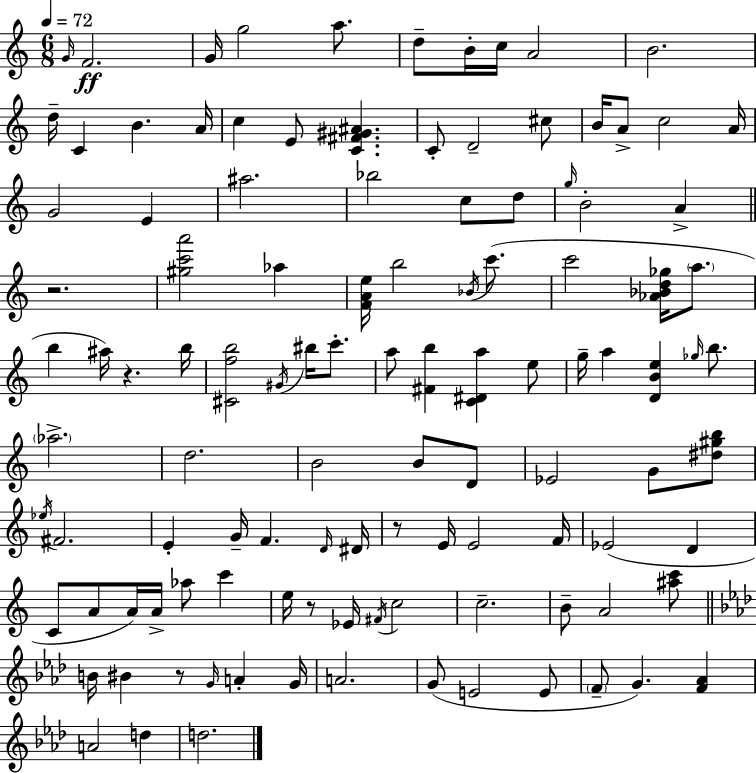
{
  \clef treble
  \numericTimeSignature
  \time 6/8
  \key a \minor
  \tempo 4 = 72
  \grace { g'16 }\ff f'2. | g'16 g''2 a''8. | d''8-- b'16-. c''16 a'2 | b'2. | \break d''16-- c'4 b'4. a'16 | c''4 e'8 <c' fis' gis' ais'>4. | c'8-. d'2-- cis''8 | b'16 a'8-> c''2 a'16 | \break g'2 e'4 | ais''2. | bes''2 c''8 d''8 | \grace { g''16 } b'2-. a'4-> | \break \bar "||" \break \key a \minor r2. | <gis'' c''' a'''>2 aes''4 | <f' a' e''>16 b''2 \acciaccatura { bes'16 } c'''8.( | c'''2 <aes' bes' d'' ges''>16 \parenthesize a''8. | \break b''4 ais''16) r4. b''16 | <cis' f'' b''>2 \acciaccatura { gis'16 } bis''16 c'''8.-. | a''8 <fis' b''>4 <c' dis' a''>4 e''8 | g''16-- a''4 <d' b' e''>4 \grace { ges''16 } b''8. | \break \parenthesize aes''2.-> | d''2. | b'2 b'8 d'8 | ees'2 g'8 <dis'' gis'' b''>8 | \break \acciaccatura { ees''16 } fis'2. | e'4-. g'16-- f'4. \grace { d'16 } dis'16 | r8 e'16 e'2 f'16 | ees'2( d'4 | \break c'8 a'8 a'16) a'16-> aes''8 c'''4 | e''16 r8 ees'16 \acciaccatura { fis'16 } c''2 | c''2.-- | b'8-- a'2 <ais'' c'''>8 | \break \bar "||" \break \key aes \major b'16 bis'4 r8 \grace { g'16 } a'4-. g'16 | a'2. | g'8( e'2 e'8 | \parenthesize f'8-- g'4.) <f' aes'>4 | \break a'2 d''4 | d''2. | \bar "|."
}